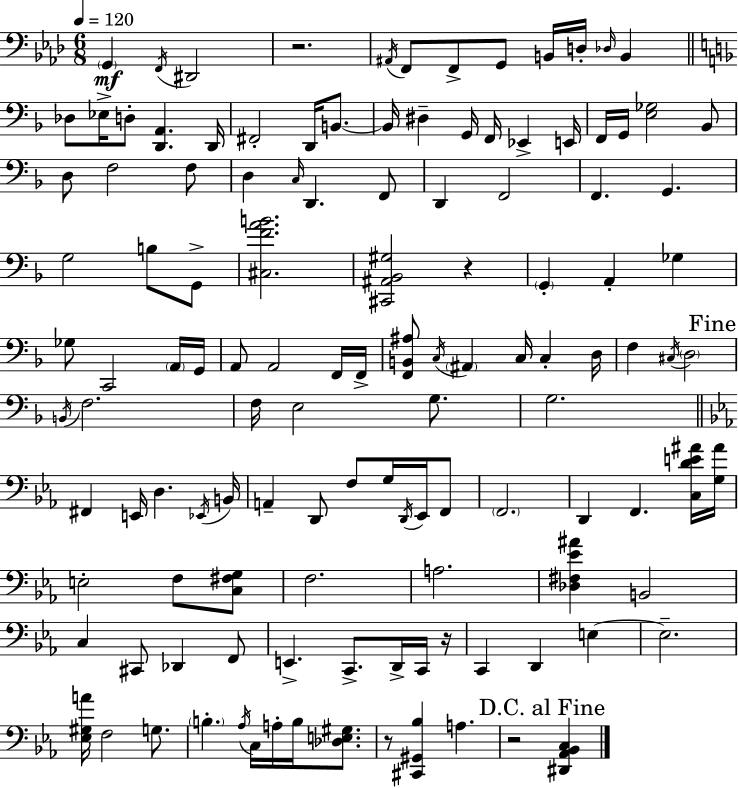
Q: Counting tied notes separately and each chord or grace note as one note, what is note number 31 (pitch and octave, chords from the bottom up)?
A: F3